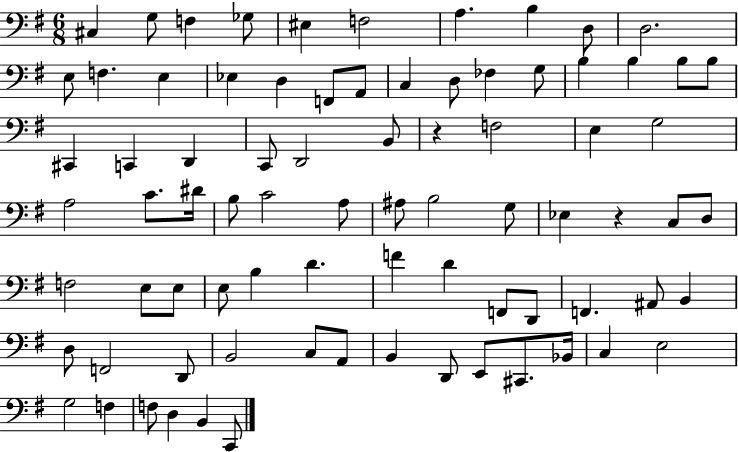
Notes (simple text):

C#3/q G3/e F3/q Gb3/e E#3/q F3/h A3/q. B3/q D3/e D3/h. E3/e F3/q. E3/q Eb3/q D3/q F2/e A2/e C3/q D3/e Fb3/q G3/e B3/q B3/q B3/e B3/e C#2/q C2/q D2/q C2/e D2/h B2/e R/q F3/h E3/q G3/h A3/h C4/e. D#4/s B3/e C4/h A3/e A#3/e B3/h G3/e Eb3/q R/q C3/e D3/e F3/h E3/e E3/e E3/e B3/q D4/q. F4/q D4/q F2/e D2/e F2/q. A#2/e B2/q D3/e F2/h D2/e B2/h C3/e A2/e B2/q D2/e E2/e C#2/e. Bb2/s C3/q E3/h G3/h F3/q F3/e D3/q B2/q C2/e